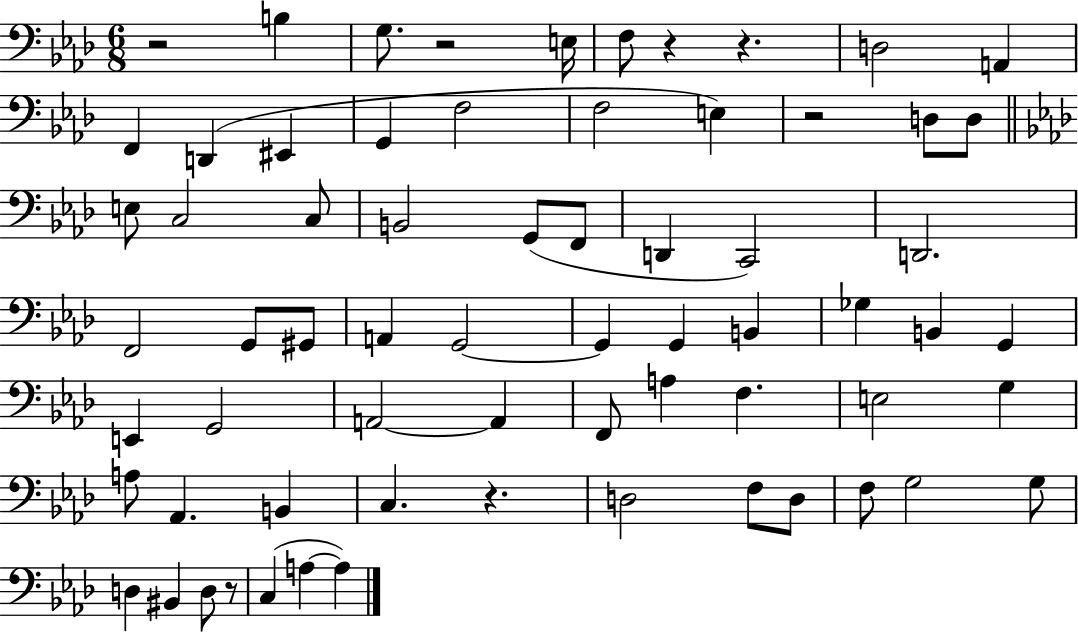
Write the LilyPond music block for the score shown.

{
  \clef bass
  \numericTimeSignature
  \time 6/8
  \key aes \major
  r2 b4 | g8. r2 e16 | f8 r4 r4. | d2 a,4 | \break f,4 d,4( eis,4 | g,4 f2 | f2 e4) | r2 d8 d8 | \break \bar "||" \break \key f \minor e8 c2 c8 | b,2 g,8( f,8 | d,4 c,2) | d,2. | \break f,2 g,8 gis,8 | a,4 g,2~ | g,4 g,4 b,4 | ges4 b,4 g,4 | \break e,4 g,2 | a,2~ a,4 | f,8 a4 f4. | e2 g4 | \break a8 aes,4. b,4 | c4. r4. | d2 f8 d8 | f8 g2 g8 | \break d4 bis,4 d8 r8 | c4( a4~ a4) | \bar "|."
}